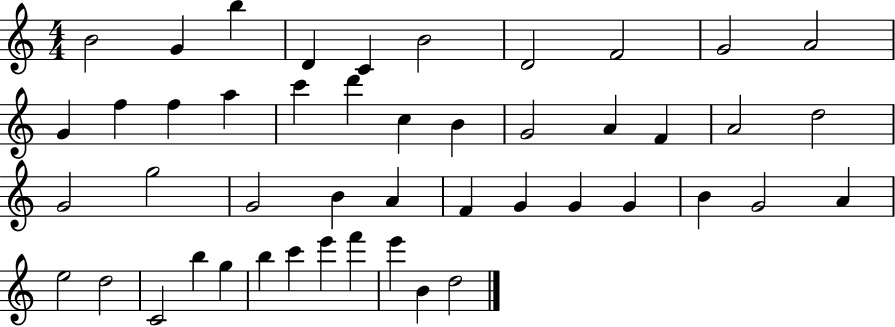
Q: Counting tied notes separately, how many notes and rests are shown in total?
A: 47